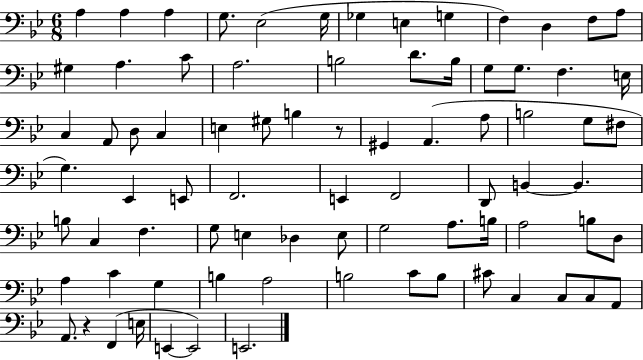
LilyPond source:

{
  \clef bass
  \numericTimeSignature
  \time 6/8
  \key bes \major
  a4 a4 a4 | g8. ees2( g16 | ges4 e4 g4 | f4) d4 f8 a8 | \break gis4 a4. c'8 | a2. | b2 d'8. b16 | g8 g8. f4. e16 | \break c4 a,8 d8 c4 | e4 gis8 b4 r8 | gis,4 a,4.( a8 | b2 g8 fis8 | \break g4.) ees,4 e,8 | f,2. | e,4 f,2 | d,8 b,4~ b,4. | \break b8 c4 f4. | g8 e4 des4 e8 | g2 a8. b16 | a2 b8 d8 | \break a4 c'4 g4 | b4 a2 | b2 c'8 b8 | cis'8 c4 c8 c8 a,8 | \break a,8. r4 f,4( e16 | e,4~ e,2) | e,2. | \bar "|."
}